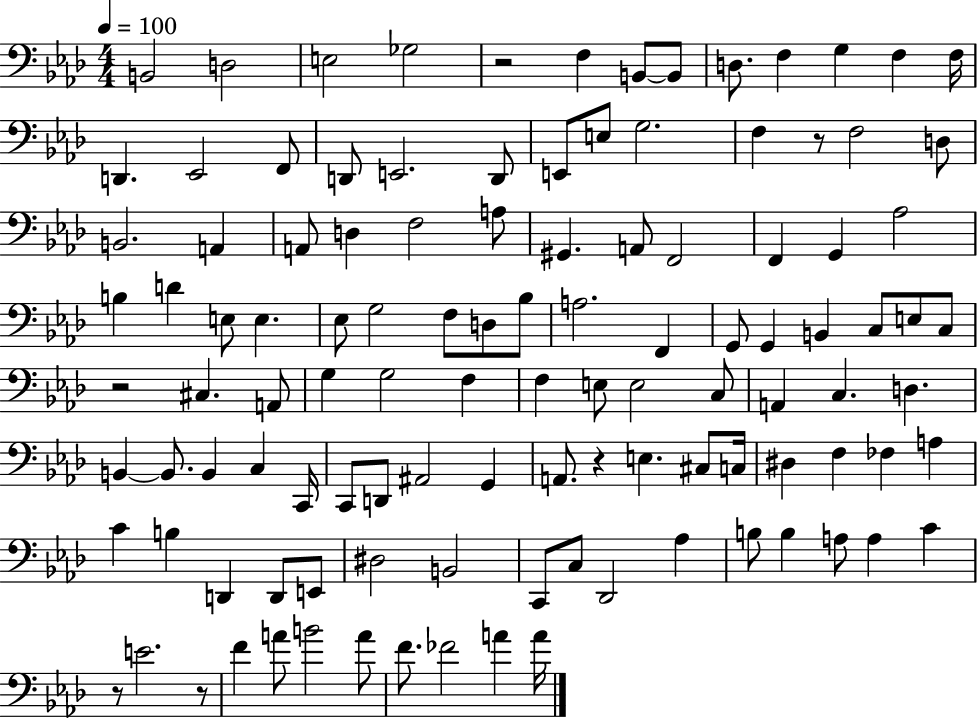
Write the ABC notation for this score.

X:1
T:
M:4/4
L:1/8
Q:1/4=100
K:Ab clef=bass
=B,,4 =D,4 | =E,4 _G,4 | z4 F,2 =B,,- =B,, | =D,3/2 F,2 G,2 F,2 F,/2 |
=D,,3 E,,4 F,, | =D,, =E,,6 =D,, | =E,, =E, G,6 | F,2 z F,4 =D, |
=B,,6 =A,,2 | =A,, =D,2 F,4 =A, | ^G,,3 =A,, F,,4 | F,,2 G,,2 A,4 |
=B,2 =D2 =E, =E,3 | E, G,4 F, =D, B, | =A,6 F,,2 | G,, G,,2 =B,,2 C, =E, C, |
z4 ^C,3 =A,, | G,2 G,4 F,2 | F,2 =E, =E,4 C, | =A,,2 C,3 =D,3 |
=B,,2- =B,,3/2 =B,,2 C,2 C,,/2 | C,, =D,, ^A,,4 G,,2 | =A,,3/2 z2 =E,3 ^C, =C,/2 | ^D,2 F,2 _F,2 =A,2 |
C2 =B,2 =D,,2 =D,, =E,, | ^D,4 =B,,4 | C,, C, D,,4 A,2 | =B, =B,2 =A, =A,2 C2 |
z =E6 z | F2 =A =B4 =A | F3/2 _F4 =A2 =A/2 |]